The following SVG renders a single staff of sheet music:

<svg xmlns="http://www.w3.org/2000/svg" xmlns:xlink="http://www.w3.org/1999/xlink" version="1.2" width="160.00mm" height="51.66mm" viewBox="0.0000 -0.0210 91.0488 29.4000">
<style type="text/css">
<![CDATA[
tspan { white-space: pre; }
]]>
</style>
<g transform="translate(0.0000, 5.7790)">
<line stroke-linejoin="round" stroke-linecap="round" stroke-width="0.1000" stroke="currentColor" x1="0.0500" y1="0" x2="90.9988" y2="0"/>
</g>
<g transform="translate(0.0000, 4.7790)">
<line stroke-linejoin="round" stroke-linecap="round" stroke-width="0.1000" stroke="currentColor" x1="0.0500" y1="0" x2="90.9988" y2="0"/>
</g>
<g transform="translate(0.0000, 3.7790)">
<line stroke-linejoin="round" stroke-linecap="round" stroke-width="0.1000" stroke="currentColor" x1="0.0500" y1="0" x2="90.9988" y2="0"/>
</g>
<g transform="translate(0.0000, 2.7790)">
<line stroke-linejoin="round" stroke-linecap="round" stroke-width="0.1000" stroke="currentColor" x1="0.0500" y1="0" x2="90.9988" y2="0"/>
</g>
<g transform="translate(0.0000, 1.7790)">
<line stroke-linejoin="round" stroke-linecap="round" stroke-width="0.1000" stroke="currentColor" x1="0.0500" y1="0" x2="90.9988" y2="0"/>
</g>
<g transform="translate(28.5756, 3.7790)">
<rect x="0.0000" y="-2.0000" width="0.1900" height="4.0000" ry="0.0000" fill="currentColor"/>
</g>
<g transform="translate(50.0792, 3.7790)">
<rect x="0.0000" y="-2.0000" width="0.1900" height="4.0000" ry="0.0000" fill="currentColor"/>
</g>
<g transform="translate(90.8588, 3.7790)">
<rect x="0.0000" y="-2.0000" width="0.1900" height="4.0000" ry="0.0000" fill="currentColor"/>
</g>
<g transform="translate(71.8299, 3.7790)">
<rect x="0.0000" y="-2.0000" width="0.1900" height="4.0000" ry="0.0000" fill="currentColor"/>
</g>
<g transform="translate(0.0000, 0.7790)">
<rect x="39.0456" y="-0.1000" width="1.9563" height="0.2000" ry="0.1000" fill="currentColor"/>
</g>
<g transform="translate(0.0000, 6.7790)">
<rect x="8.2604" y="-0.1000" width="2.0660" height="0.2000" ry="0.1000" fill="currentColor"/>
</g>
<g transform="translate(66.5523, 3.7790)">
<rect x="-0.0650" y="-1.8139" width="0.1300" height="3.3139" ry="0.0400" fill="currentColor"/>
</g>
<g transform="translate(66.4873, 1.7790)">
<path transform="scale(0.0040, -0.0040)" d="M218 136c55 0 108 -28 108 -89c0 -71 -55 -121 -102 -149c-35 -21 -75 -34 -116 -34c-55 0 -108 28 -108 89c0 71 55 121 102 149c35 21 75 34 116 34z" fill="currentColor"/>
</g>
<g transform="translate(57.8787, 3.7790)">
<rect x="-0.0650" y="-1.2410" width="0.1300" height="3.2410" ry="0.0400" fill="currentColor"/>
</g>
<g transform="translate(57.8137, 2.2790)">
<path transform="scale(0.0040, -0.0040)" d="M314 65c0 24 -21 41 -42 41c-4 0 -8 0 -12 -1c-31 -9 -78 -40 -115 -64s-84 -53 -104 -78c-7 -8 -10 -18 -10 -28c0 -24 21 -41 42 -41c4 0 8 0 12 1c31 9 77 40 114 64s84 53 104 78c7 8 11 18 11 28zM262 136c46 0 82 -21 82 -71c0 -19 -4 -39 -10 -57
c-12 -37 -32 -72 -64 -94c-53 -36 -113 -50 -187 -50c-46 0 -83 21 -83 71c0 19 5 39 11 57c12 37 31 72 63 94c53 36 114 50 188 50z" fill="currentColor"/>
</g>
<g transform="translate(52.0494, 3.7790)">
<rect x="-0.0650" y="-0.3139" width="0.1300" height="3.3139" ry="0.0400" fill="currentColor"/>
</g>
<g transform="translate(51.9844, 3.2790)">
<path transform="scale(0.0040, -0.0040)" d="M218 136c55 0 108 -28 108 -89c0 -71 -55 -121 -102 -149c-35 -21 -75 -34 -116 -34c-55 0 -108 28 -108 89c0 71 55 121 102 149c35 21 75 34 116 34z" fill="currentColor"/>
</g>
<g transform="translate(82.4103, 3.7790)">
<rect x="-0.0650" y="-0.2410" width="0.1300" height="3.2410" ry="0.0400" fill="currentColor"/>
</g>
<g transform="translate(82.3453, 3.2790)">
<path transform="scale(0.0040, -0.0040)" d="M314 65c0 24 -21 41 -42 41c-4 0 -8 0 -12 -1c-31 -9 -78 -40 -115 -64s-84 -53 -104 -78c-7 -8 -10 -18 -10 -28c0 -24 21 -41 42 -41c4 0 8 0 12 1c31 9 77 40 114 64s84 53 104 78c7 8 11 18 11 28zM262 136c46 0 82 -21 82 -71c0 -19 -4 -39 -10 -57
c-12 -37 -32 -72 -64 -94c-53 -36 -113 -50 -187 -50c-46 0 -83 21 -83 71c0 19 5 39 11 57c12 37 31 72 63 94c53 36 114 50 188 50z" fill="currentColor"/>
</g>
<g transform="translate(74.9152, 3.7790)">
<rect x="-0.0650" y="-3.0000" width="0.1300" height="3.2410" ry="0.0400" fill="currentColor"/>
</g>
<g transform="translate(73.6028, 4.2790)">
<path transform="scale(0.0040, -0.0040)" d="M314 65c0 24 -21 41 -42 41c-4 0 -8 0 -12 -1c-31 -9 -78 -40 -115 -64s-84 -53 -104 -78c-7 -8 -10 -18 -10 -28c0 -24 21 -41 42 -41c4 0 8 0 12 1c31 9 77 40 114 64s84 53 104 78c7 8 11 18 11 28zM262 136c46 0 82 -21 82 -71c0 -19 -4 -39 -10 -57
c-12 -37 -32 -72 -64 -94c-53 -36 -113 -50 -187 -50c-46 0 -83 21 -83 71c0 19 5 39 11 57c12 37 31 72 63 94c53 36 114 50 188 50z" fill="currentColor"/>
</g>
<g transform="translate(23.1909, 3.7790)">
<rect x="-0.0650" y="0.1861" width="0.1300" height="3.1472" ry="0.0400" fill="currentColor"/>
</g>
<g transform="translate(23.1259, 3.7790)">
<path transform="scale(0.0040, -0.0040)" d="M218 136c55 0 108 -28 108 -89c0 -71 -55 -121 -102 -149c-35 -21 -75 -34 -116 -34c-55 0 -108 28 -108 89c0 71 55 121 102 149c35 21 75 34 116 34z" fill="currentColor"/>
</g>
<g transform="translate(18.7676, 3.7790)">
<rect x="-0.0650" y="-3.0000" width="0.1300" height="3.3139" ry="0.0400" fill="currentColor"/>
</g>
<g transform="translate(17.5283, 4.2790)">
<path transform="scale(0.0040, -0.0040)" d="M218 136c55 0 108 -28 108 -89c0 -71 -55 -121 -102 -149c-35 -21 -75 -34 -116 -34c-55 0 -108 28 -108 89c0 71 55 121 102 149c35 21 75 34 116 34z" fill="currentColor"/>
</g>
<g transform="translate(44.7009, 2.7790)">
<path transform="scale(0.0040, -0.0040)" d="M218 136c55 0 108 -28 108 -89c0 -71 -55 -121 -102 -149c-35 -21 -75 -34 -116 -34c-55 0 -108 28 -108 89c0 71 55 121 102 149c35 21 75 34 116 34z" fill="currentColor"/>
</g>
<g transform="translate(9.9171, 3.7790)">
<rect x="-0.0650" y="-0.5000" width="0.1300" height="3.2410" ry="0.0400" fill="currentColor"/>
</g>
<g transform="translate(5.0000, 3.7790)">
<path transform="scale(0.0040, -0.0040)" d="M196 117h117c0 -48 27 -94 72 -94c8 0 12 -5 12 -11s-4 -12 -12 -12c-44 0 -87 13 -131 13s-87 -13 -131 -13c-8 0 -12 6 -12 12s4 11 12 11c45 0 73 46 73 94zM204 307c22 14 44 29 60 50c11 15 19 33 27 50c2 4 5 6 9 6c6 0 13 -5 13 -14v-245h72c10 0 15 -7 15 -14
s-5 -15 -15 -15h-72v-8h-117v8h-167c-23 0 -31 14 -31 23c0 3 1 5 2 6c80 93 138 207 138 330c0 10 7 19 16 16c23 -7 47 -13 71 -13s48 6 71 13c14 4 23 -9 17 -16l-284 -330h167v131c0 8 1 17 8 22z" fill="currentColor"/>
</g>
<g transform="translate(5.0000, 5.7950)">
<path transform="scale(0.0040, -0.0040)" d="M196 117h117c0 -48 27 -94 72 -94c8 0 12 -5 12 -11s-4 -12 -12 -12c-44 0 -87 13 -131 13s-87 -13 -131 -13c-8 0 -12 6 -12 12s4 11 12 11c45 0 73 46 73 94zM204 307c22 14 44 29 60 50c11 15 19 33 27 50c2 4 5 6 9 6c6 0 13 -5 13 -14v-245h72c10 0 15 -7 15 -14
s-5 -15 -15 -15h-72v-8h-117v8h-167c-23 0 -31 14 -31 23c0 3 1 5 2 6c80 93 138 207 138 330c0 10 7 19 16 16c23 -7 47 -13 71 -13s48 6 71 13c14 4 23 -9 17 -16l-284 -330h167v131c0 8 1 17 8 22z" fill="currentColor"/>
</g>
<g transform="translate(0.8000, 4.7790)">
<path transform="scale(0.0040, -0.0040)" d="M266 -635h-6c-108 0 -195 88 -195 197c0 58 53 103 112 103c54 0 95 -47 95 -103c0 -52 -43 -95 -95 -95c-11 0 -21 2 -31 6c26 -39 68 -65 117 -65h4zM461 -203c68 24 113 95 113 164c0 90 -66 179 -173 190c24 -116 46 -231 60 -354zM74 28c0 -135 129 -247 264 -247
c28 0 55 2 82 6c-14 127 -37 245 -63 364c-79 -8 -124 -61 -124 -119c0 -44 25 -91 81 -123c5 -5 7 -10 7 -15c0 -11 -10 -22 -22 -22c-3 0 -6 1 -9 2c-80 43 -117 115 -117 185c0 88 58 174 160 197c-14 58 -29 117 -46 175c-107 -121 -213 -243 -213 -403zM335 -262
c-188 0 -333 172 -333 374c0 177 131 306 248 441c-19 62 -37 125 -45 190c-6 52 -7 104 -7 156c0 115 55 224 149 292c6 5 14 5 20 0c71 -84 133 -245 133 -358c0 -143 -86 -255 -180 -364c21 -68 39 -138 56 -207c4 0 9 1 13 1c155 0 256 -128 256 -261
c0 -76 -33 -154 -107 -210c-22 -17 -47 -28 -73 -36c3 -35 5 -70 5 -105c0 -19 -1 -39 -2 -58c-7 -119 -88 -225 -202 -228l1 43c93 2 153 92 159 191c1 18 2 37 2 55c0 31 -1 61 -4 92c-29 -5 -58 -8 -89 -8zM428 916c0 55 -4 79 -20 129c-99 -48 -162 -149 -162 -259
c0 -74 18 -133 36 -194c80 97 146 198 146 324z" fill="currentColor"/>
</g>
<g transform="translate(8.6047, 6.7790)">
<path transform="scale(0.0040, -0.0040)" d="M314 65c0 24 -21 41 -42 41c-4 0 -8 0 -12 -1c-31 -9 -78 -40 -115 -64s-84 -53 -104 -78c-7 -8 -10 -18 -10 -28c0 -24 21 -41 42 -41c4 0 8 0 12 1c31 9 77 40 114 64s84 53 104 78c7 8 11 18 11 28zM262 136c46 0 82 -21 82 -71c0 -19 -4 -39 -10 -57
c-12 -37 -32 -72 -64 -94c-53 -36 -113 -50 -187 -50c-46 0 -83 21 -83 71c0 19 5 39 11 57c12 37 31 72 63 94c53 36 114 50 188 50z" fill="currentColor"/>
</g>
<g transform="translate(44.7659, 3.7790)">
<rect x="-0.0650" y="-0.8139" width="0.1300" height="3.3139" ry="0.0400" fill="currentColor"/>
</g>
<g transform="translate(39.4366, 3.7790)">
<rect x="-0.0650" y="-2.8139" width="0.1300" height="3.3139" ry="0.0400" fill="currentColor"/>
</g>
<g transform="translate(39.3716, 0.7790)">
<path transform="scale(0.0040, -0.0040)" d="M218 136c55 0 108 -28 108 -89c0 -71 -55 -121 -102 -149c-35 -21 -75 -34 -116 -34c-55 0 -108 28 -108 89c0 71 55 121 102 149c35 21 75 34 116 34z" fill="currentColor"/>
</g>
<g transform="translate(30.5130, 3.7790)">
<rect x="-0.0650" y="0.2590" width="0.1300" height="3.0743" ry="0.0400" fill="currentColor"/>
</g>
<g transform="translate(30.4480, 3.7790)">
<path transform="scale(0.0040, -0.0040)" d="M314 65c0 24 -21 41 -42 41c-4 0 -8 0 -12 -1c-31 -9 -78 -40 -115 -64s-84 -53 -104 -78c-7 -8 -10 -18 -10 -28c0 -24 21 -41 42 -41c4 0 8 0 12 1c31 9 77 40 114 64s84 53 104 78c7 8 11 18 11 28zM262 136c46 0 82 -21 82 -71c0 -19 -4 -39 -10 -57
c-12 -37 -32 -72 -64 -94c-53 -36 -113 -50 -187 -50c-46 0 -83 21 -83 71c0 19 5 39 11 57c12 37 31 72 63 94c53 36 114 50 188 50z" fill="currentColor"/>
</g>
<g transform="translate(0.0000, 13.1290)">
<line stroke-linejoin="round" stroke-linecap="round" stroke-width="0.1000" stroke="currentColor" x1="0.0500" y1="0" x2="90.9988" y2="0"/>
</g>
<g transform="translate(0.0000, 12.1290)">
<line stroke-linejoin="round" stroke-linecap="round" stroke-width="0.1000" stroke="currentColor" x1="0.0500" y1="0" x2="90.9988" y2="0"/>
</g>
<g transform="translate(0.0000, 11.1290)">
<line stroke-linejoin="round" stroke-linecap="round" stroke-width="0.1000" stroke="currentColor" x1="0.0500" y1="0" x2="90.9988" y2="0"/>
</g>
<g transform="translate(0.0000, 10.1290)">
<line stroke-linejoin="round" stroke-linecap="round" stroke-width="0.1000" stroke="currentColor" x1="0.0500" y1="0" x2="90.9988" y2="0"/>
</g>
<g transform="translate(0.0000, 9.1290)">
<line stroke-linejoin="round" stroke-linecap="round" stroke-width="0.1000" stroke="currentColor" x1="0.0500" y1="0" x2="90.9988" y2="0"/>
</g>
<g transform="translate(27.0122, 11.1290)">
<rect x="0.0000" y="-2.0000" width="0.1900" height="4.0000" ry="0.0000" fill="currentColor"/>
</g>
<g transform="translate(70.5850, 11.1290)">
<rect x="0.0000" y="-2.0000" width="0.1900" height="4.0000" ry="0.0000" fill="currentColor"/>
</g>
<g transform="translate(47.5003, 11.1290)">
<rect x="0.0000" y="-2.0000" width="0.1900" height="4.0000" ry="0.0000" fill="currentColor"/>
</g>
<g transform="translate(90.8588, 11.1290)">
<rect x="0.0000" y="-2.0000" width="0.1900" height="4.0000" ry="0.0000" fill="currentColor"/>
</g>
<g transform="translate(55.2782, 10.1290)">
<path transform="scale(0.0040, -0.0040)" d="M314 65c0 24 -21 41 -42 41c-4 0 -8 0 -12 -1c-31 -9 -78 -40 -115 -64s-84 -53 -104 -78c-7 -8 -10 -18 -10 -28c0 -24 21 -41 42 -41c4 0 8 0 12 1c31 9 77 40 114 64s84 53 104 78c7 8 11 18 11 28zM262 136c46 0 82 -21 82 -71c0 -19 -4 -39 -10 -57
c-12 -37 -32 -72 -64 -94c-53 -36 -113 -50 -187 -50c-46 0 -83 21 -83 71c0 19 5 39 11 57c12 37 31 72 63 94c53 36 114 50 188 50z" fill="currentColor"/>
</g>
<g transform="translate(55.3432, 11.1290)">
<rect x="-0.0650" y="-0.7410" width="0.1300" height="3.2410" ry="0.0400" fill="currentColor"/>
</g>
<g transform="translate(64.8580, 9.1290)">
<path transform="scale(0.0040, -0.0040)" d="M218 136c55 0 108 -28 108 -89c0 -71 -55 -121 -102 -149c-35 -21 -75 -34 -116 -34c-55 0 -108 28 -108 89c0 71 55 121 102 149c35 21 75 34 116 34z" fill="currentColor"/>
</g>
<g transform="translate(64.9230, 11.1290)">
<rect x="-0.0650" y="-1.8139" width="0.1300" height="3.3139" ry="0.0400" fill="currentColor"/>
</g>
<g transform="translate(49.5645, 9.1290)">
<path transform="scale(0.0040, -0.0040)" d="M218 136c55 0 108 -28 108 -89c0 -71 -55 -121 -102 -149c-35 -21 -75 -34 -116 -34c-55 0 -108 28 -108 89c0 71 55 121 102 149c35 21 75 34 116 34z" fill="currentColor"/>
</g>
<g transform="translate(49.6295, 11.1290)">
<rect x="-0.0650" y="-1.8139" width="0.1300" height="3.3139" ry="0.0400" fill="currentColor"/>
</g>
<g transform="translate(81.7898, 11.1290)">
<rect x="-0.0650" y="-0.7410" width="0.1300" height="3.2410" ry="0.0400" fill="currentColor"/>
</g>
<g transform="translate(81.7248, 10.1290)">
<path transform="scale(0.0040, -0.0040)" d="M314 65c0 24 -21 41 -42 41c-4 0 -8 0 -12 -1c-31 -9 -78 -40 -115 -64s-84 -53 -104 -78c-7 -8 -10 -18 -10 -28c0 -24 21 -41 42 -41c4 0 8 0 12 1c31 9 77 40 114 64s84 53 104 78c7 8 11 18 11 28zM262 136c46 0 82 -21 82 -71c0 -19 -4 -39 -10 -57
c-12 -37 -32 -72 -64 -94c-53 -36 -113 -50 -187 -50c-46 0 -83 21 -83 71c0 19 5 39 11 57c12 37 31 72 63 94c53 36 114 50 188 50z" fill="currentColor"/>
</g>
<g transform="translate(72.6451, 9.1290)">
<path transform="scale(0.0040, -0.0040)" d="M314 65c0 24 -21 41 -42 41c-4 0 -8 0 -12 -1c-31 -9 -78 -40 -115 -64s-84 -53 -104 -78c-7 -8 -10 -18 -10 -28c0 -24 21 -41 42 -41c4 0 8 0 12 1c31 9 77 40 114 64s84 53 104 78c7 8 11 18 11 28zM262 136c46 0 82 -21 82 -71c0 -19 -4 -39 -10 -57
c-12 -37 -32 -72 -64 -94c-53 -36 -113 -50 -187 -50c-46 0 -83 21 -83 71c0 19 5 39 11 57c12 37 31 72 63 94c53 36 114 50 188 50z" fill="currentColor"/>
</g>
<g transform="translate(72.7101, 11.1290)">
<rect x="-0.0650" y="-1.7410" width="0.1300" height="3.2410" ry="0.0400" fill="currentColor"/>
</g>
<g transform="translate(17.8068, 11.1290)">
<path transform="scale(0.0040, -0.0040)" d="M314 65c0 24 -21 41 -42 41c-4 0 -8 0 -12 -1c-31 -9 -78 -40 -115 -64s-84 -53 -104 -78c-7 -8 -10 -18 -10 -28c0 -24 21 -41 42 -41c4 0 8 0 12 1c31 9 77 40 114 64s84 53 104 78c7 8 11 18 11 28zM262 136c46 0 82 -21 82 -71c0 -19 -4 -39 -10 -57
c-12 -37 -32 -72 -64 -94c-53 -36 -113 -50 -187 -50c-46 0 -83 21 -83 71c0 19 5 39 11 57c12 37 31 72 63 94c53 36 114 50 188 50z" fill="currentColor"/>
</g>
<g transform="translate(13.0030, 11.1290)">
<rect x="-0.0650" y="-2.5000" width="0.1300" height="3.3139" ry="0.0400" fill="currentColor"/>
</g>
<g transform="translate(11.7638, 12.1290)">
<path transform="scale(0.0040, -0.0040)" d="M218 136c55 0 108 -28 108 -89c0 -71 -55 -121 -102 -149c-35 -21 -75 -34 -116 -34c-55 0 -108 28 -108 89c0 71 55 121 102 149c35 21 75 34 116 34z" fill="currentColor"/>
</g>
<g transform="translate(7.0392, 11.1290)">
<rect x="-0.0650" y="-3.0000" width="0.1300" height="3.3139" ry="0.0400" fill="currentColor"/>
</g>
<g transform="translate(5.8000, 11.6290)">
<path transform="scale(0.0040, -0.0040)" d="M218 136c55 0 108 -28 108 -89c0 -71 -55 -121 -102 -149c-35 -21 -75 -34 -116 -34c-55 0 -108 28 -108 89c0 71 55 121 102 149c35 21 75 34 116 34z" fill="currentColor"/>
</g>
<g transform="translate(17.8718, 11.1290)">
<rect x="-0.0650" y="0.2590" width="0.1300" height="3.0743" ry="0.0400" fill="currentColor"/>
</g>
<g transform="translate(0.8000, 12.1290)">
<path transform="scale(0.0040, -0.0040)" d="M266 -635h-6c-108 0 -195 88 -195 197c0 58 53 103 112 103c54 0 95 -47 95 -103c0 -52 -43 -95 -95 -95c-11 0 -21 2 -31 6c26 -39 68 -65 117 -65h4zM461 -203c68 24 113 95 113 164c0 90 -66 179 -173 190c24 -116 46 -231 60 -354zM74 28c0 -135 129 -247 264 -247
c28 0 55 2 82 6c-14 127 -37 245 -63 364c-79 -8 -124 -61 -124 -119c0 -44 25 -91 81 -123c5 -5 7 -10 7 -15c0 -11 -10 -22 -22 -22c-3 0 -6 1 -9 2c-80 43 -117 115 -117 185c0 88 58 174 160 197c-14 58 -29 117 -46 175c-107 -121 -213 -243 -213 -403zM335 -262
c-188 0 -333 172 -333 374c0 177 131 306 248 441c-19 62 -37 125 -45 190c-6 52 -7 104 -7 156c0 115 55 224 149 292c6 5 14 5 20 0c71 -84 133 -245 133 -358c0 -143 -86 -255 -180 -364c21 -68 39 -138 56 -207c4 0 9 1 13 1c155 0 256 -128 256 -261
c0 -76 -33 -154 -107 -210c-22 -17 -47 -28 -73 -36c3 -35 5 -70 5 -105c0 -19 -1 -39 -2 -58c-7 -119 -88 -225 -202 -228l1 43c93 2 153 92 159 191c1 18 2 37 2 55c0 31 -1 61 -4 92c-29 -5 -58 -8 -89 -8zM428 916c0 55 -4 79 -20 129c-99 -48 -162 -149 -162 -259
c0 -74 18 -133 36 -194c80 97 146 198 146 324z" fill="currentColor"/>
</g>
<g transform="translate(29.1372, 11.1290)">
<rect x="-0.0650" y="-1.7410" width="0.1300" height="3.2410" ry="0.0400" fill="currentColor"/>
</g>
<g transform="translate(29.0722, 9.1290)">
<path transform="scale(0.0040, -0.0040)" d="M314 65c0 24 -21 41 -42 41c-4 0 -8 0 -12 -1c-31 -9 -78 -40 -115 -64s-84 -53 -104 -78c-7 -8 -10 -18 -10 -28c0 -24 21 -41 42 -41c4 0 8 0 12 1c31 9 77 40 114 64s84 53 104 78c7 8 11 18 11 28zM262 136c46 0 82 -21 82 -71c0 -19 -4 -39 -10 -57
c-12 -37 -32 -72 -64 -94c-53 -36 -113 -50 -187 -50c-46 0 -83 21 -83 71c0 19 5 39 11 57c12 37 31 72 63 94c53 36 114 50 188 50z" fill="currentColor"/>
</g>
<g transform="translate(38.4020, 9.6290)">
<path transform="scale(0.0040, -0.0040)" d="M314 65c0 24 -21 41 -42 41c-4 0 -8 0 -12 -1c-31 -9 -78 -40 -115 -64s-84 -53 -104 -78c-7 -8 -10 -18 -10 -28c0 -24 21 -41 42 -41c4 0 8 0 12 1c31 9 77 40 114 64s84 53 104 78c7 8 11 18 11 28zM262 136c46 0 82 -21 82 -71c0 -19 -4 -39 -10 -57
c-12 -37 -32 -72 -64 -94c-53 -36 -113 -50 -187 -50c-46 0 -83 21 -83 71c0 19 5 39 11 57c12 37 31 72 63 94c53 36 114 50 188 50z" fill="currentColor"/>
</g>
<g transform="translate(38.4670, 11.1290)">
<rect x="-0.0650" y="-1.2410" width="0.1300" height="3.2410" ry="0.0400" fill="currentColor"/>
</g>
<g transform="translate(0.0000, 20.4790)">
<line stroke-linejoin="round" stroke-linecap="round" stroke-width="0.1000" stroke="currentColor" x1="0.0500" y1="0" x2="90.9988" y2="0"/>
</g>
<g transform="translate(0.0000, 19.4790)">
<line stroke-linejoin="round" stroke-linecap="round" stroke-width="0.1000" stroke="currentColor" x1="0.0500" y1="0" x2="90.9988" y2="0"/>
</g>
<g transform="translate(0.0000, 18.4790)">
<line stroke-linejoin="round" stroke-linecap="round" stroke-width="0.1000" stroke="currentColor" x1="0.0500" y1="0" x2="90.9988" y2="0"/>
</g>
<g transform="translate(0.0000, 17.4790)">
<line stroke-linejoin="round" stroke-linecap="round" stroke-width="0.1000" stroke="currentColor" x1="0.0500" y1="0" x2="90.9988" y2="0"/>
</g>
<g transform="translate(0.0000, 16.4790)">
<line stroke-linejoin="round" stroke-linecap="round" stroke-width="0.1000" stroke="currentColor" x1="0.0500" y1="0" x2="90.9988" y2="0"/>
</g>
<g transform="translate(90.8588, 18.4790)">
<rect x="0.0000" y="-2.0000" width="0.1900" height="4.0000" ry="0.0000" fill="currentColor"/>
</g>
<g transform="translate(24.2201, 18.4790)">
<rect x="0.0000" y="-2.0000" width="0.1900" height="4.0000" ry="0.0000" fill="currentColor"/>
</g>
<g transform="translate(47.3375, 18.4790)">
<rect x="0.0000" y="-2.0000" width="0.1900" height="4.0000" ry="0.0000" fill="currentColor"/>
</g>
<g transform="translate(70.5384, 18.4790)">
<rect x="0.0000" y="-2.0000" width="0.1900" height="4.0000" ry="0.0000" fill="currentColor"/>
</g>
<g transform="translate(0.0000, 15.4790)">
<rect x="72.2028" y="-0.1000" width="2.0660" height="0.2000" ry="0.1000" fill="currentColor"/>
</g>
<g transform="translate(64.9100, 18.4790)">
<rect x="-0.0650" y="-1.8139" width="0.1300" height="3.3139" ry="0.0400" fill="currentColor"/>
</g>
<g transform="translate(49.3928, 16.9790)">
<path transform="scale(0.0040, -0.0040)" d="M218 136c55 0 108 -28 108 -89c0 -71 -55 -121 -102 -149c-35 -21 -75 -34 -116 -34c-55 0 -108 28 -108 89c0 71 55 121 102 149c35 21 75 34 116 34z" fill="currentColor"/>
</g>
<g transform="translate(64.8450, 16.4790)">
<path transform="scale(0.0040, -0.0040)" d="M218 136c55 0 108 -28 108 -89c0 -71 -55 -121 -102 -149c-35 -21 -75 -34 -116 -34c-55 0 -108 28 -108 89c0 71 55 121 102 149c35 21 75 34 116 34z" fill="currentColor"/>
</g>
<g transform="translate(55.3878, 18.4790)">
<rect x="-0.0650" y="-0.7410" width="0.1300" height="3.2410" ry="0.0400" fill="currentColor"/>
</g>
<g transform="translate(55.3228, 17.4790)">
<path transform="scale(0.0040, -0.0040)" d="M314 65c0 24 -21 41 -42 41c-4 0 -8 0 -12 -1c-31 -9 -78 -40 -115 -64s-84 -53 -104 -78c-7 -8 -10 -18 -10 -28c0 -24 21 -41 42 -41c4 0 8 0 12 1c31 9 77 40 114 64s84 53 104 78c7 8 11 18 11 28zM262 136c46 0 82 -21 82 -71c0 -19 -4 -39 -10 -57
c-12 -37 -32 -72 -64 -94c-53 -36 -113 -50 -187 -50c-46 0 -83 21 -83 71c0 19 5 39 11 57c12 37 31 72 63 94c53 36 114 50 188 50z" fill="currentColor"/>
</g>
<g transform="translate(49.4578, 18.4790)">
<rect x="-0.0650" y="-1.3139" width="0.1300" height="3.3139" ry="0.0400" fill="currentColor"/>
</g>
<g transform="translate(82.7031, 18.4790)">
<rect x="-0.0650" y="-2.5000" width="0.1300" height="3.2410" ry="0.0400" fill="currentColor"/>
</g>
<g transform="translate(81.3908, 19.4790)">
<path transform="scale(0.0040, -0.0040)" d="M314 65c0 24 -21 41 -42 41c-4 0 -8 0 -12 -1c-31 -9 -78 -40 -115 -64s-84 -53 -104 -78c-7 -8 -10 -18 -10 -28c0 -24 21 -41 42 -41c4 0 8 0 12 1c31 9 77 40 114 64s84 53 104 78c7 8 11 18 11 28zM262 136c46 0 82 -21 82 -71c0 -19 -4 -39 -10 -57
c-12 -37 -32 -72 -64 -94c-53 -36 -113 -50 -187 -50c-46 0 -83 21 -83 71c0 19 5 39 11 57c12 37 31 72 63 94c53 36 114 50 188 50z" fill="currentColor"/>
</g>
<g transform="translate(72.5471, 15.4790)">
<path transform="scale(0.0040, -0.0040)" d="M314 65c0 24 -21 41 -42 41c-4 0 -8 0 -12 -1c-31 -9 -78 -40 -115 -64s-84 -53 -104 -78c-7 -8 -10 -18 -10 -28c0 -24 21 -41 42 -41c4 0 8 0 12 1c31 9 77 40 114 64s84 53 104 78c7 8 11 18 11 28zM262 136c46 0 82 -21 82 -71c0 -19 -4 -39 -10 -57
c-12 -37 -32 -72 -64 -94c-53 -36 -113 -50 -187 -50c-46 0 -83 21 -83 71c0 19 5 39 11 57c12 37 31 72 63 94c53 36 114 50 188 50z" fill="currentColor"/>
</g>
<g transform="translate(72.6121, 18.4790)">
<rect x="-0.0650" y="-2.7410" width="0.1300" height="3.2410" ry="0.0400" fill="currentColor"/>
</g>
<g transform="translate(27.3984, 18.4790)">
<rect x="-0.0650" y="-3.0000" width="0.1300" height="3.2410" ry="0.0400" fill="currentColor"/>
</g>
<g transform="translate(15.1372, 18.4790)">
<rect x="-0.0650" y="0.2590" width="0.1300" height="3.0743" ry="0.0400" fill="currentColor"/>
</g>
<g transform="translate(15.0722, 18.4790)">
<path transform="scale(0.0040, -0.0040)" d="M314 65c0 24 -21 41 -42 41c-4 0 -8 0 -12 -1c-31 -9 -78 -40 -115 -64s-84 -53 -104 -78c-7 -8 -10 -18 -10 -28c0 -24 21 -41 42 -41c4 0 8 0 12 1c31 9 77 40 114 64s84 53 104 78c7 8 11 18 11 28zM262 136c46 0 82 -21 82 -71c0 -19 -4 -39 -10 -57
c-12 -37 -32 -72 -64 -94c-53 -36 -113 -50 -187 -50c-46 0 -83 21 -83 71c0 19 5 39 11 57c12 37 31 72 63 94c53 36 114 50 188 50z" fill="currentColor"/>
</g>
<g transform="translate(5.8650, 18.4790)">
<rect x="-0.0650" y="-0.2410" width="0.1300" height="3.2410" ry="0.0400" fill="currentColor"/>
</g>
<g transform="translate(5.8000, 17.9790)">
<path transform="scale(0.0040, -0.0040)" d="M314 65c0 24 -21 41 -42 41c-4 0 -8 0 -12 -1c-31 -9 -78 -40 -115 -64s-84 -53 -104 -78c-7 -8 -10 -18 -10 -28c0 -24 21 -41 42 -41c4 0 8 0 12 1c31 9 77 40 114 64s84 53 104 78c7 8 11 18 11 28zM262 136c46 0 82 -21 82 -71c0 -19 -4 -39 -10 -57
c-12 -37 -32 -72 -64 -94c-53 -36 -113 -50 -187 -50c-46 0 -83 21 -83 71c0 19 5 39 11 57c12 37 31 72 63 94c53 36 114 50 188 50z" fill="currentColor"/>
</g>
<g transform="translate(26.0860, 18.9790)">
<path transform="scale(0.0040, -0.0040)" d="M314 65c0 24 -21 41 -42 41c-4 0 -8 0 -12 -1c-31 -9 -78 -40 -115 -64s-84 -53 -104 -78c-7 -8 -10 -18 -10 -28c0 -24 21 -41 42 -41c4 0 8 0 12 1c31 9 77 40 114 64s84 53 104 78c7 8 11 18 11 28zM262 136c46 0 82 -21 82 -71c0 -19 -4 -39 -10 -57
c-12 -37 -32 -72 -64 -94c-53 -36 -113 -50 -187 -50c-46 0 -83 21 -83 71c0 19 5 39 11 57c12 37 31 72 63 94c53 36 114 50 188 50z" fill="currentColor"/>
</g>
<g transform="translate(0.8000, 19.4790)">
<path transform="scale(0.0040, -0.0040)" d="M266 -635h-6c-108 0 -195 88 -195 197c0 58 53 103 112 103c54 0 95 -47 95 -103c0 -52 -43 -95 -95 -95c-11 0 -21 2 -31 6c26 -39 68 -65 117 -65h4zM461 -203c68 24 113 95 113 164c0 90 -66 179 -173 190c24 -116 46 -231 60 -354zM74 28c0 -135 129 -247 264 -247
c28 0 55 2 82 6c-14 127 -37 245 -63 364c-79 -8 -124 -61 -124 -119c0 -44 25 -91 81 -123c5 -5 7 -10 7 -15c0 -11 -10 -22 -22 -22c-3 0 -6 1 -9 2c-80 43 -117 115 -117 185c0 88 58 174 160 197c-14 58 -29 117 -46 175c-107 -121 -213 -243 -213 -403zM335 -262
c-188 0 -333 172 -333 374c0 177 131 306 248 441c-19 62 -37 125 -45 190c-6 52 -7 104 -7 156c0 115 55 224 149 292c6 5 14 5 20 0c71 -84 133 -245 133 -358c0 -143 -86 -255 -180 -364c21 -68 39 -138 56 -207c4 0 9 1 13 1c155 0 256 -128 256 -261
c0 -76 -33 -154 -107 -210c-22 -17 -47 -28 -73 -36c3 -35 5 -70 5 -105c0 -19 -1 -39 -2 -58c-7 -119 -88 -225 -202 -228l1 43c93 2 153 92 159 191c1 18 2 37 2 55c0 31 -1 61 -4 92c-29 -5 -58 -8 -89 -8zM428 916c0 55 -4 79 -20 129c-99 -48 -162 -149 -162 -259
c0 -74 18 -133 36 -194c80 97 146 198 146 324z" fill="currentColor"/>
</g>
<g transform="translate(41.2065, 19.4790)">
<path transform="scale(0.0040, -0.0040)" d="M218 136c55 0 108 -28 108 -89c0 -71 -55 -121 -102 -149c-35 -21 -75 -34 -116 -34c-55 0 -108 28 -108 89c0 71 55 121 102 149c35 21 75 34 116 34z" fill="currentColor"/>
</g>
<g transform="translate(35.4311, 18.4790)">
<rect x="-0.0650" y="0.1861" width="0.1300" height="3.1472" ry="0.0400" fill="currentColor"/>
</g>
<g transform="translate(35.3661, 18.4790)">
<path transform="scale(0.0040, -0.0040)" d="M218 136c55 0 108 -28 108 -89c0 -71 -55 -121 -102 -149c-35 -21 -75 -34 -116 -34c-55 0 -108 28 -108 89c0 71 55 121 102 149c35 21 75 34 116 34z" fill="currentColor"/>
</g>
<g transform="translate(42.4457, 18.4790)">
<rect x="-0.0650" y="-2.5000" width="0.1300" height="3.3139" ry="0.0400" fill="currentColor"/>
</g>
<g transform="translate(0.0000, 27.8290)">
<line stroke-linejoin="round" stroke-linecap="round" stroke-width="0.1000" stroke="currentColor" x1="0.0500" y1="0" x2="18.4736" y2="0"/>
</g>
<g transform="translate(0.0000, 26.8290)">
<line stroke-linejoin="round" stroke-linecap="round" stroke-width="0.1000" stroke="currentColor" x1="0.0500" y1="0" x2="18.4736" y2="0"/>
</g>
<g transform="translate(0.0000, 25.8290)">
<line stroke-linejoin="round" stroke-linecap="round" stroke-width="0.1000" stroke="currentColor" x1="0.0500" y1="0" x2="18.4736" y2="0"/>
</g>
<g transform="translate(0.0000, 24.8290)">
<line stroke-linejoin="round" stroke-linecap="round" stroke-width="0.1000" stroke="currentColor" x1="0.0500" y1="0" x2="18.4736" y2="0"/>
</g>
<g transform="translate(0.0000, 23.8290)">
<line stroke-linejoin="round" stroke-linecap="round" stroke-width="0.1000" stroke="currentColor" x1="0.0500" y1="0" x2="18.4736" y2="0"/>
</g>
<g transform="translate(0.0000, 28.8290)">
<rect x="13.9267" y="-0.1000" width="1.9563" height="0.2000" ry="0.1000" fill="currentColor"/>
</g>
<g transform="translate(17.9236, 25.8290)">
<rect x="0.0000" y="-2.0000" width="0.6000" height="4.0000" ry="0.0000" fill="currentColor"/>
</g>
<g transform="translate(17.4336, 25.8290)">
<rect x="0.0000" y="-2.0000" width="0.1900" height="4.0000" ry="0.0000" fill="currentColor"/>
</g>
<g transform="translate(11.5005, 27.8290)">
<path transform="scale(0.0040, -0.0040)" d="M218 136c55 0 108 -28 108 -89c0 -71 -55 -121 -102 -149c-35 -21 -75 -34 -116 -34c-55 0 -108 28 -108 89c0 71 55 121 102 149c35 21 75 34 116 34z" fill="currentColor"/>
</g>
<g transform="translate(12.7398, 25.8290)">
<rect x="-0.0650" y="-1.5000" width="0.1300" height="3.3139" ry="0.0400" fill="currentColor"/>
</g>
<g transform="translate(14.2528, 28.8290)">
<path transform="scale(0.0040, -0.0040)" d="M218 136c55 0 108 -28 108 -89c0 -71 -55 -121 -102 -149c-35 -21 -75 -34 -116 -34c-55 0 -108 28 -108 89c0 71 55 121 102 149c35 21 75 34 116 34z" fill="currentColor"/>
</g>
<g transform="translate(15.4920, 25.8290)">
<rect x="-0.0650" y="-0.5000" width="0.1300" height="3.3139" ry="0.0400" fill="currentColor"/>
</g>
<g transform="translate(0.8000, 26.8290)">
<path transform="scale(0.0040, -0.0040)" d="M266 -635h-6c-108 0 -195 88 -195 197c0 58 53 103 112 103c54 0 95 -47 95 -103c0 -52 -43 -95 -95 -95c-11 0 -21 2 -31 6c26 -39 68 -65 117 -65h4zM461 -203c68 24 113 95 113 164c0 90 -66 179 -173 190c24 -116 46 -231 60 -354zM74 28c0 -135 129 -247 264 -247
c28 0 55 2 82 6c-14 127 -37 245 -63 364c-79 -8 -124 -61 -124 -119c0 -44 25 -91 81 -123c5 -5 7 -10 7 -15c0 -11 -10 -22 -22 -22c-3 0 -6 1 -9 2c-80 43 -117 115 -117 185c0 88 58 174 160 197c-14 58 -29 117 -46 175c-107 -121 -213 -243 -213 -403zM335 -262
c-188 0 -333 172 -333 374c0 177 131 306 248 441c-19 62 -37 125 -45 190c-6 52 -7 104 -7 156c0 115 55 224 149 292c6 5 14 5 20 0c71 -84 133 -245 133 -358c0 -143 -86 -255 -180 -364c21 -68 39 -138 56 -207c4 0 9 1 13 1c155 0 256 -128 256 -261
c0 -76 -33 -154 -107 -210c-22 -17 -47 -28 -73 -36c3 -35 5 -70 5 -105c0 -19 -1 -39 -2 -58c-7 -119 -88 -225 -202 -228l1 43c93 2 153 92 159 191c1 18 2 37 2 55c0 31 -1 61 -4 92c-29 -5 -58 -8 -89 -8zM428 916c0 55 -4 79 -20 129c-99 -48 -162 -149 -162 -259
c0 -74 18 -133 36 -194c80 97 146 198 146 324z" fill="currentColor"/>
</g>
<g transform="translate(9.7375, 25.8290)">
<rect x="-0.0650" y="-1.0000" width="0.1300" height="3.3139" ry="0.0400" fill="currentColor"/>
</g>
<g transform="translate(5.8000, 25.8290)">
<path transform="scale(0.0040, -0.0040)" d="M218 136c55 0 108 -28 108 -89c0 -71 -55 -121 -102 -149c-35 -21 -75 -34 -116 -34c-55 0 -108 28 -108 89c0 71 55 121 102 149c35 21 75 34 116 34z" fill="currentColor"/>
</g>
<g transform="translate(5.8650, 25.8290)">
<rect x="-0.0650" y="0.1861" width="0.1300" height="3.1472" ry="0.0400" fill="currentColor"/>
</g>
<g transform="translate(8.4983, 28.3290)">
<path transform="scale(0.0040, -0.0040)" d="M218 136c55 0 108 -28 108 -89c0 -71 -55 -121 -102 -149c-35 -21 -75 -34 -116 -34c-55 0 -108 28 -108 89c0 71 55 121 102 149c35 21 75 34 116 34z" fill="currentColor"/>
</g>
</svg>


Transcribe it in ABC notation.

X:1
T:
M:4/4
L:1/8
K:C
C4 A2 B2 | B4 a2 d2 | c2 e4 f2 | A4 c4 |
A2 G2 B4 | f4 e4 | f2 d4 f2 | f4 d4 |
c4 B4 | A4 B2 G2 | e2 d4 f2 | a4 G4 |
B2 D2 E2 C2 |]